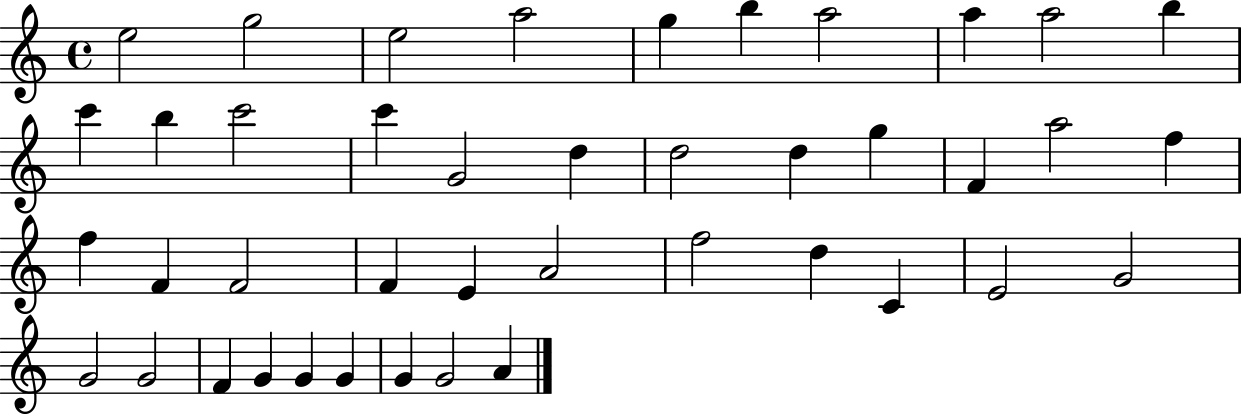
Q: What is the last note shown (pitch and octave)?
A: A4